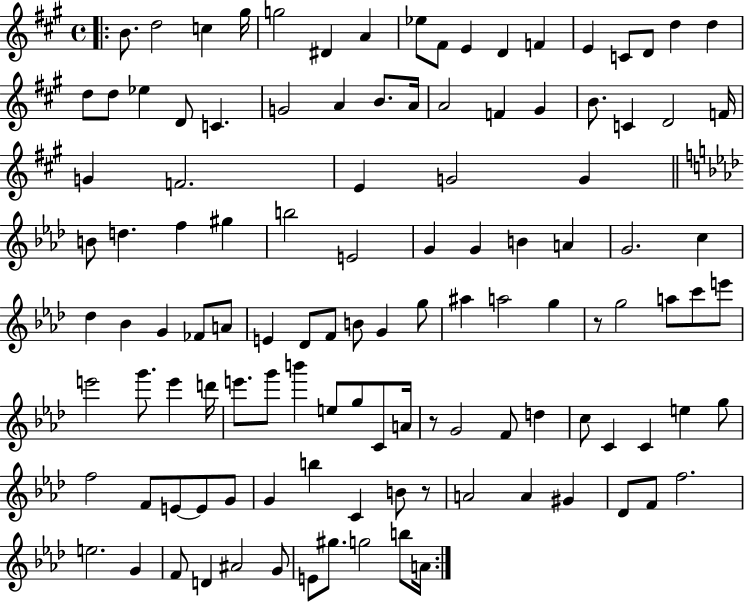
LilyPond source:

{
  \clef treble
  \time 4/4
  \defaultTimeSignature
  \key a \major
  \repeat volta 2 { \bar ".|:" b'8. d''2 c''4 gis''16 | g''2 dis'4 a'4 | ees''8 fis'8 e'4 d'4 f'4 | e'4 c'8 d'8 d''4 d''4 | \break d''8 d''8 ees''4 d'8 c'4. | g'2 a'4 b'8. a'16 | a'2 f'4 gis'4 | b'8. c'4 d'2 f'16 | \break g'4 f'2. | e'4 g'2 g'4 | \bar "||" \break \key aes \major b'8 d''4. f''4 gis''4 | b''2 e'2 | g'4 g'4 b'4 a'4 | g'2. c''4 | \break des''4 bes'4 g'4 fes'8 a'8 | e'4 des'8 f'8 b'8 g'4 g''8 | ais''4 a''2 g''4 | r8 g''2 a''8 c'''8 e'''8 | \break e'''2 g'''8. e'''4 d'''16 | e'''8. g'''8 b'''4 e''8 g''8 c'8 a'16 | r8 g'2 f'8 d''4 | c''8 c'4 c'4 e''4 g''8 | \break f''2 f'8 e'8~ e'8 g'8 | g'4 b''4 c'4 b'8 r8 | a'2 a'4 gis'4 | des'8 f'8 f''2. | \break e''2. g'4 | f'8 d'4 ais'2 g'8 | e'8 gis''8. g''2 b''8 a'16 | }
}